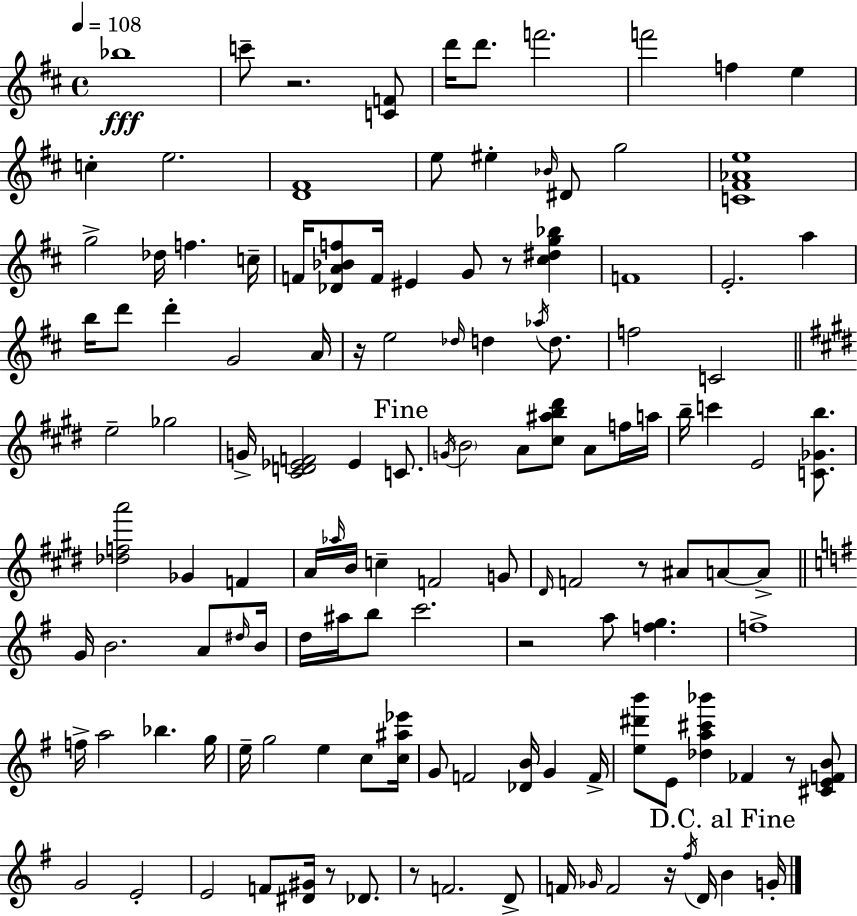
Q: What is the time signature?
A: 4/4